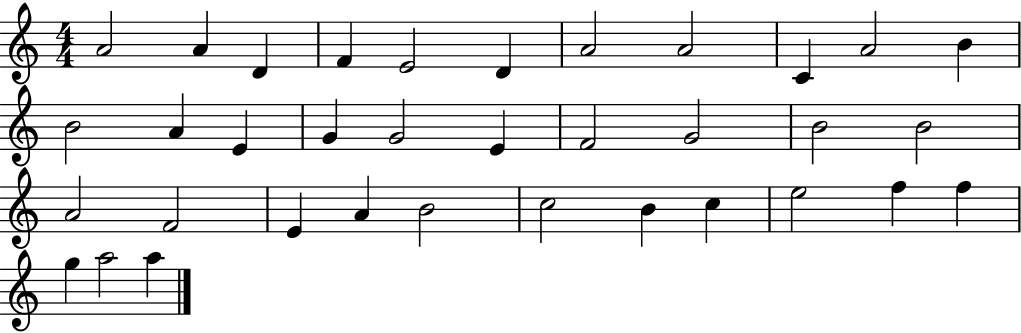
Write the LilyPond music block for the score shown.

{
  \clef treble
  \numericTimeSignature
  \time 4/4
  \key c \major
  a'2 a'4 d'4 | f'4 e'2 d'4 | a'2 a'2 | c'4 a'2 b'4 | \break b'2 a'4 e'4 | g'4 g'2 e'4 | f'2 g'2 | b'2 b'2 | \break a'2 f'2 | e'4 a'4 b'2 | c''2 b'4 c''4 | e''2 f''4 f''4 | \break g''4 a''2 a''4 | \bar "|."
}